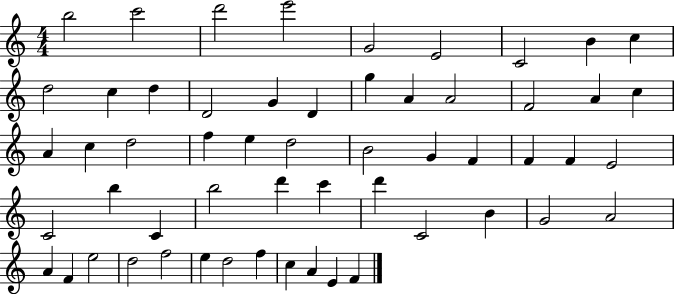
B5/h C6/h D6/h E6/h G4/h E4/h C4/h B4/q C5/q D5/h C5/q D5/q D4/h G4/q D4/q G5/q A4/q A4/h F4/h A4/q C5/q A4/q C5/q D5/h F5/q E5/q D5/h B4/h G4/q F4/q F4/q F4/q E4/h C4/h B5/q C4/q B5/h D6/q C6/q D6/q C4/h B4/q G4/h A4/h A4/q F4/q E5/h D5/h F5/h E5/q D5/h F5/q C5/q A4/q E4/q F4/q